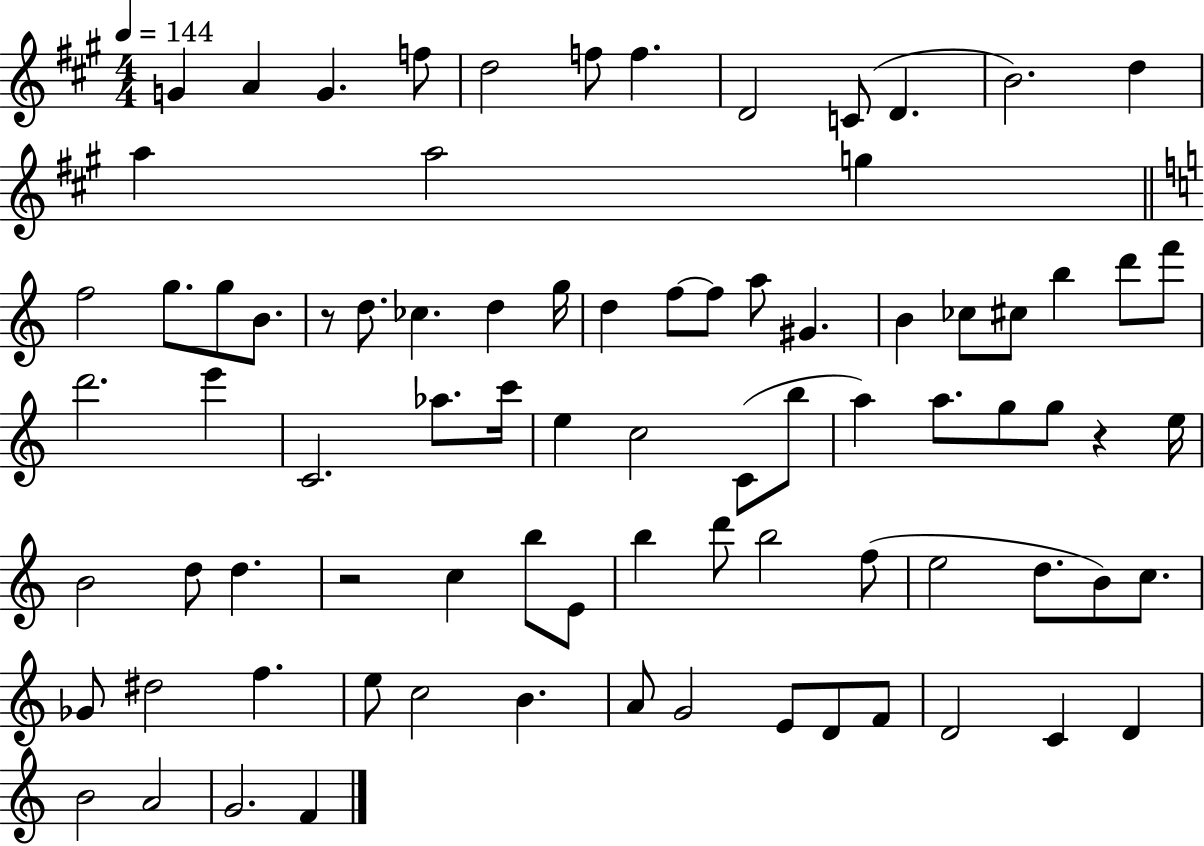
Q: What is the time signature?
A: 4/4